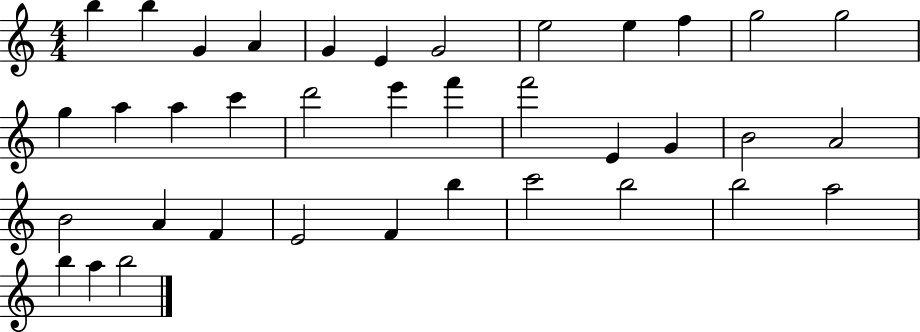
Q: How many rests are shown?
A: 0